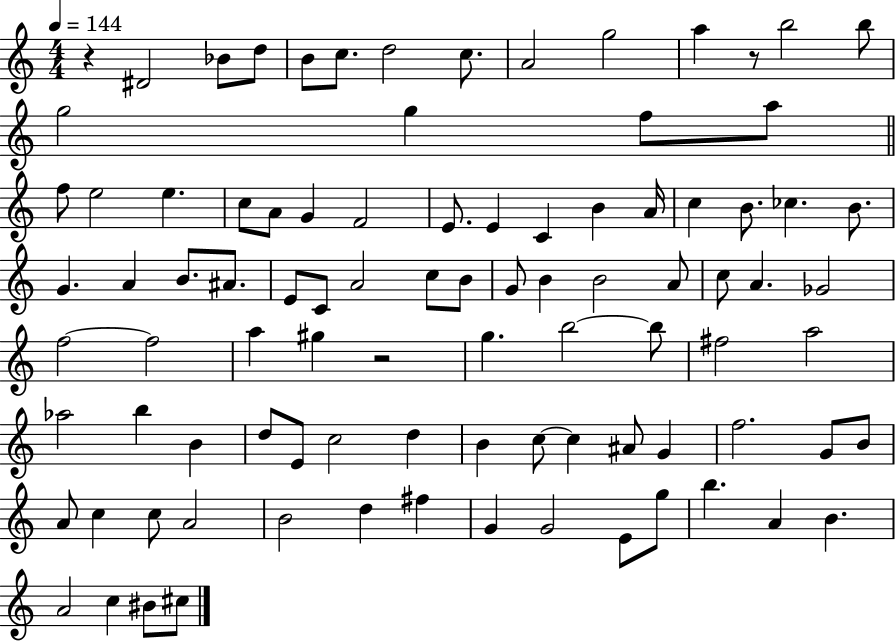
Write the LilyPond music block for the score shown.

{
  \clef treble
  \numericTimeSignature
  \time 4/4
  \key c \major
  \tempo 4 = 144
  r4 dis'2 bes'8 d''8 | b'8 c''8. d''2 c''8. | a'2 g''2 | a''4 r8 b''2 b''8 | \break g''2 g''4 f''8 a''8 | \bar "||" \break \key c \major f''8 e''2 e''4. | c''8 a'8 g'4 f'2 | e'8. e'4 c'4 b'4 a'16 | c''4 b'8. ces''4. b'8. | \break g'4. a'4 b'8. ais'8. | e'8 c'8 a'2 c''8 b'8 | g'8 b'4 b'2 a'8 | c''8 a'4. ges'2 | \break f''2~ f''2 | a''4 gis''4 r2 | g''4. b''2~ b''8 | fis''2 a''2 | \break aes''2 b''4 b'4 | d''8 e'8 c''2 d''4 | b'4 c''8~ c''4 ais'8 g'4 | f''2. g'8 b'8 | \break a'8 c''4 c''8 a'2 | b'2 d''4 fis''4 | g'4 g'2 e'8 g''8 | b''4. a'4 b'4. | \break a'2 c''4 bis'8 cis''8 | \bar "|."
}